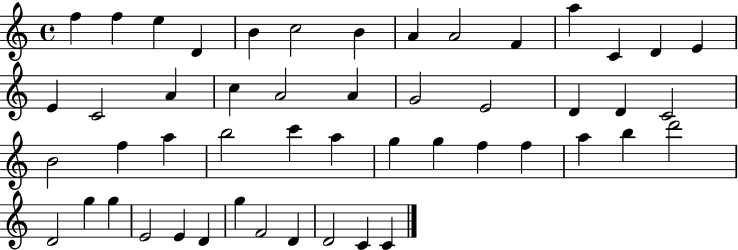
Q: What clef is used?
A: treble